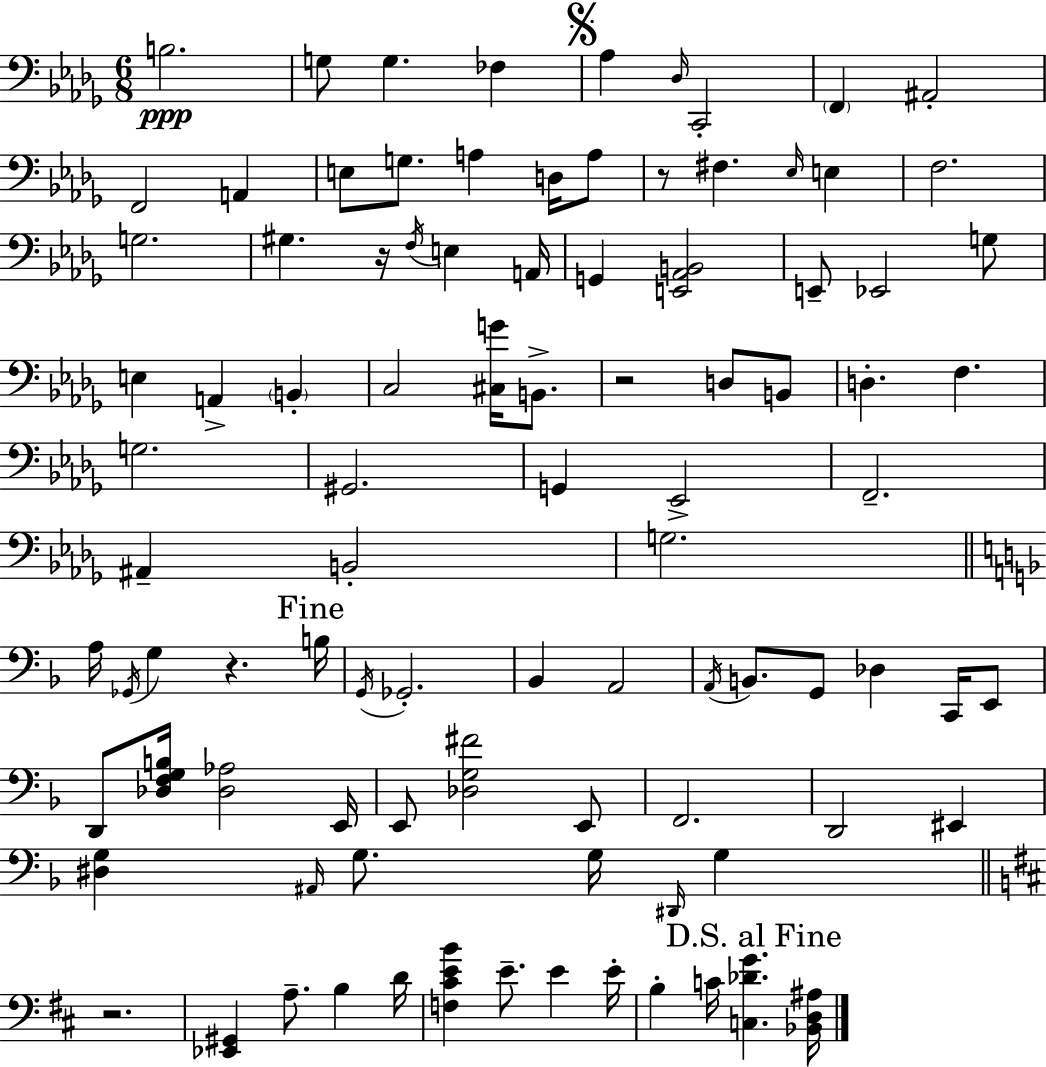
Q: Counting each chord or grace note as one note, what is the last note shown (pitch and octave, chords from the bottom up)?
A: [Bb2,D3,A#3]